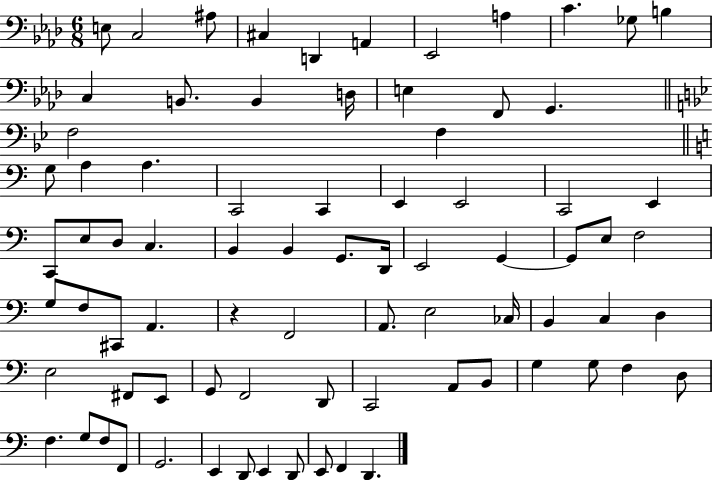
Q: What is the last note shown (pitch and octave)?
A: D2